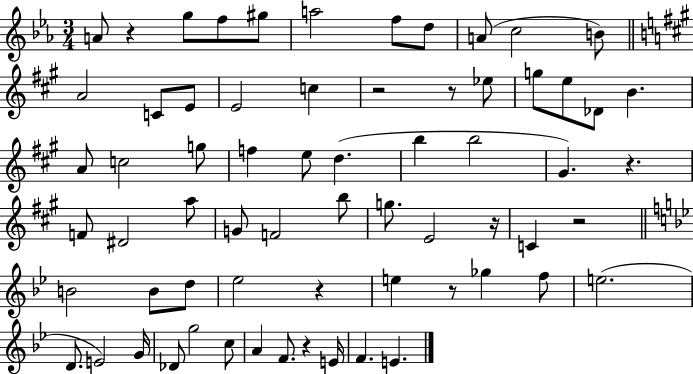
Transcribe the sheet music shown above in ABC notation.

X:1
T:
M:3/4
L:1/8
K:Eb
=A z2 g f ^g | =a4 f d | (=A c4 =B) ||
K:A
A4 =C E | E4 =c2 | z4 z _e | =g e _D B3 |
A =c4 =g | =f2 e (d3 | b2 b4 | G3) z3 |
=F ^D4 a | =G =F4 b | =g3/2 E4 z/2 | =C2 z4 ||
K:Gm
=B4 =B d | e4 z2 | =e2 z _g2 f | (=e6 |
D3/2 =E4) G/2 | _D g4 c | A2 F3/2 z2 =E/2 | F3 =E3 |]